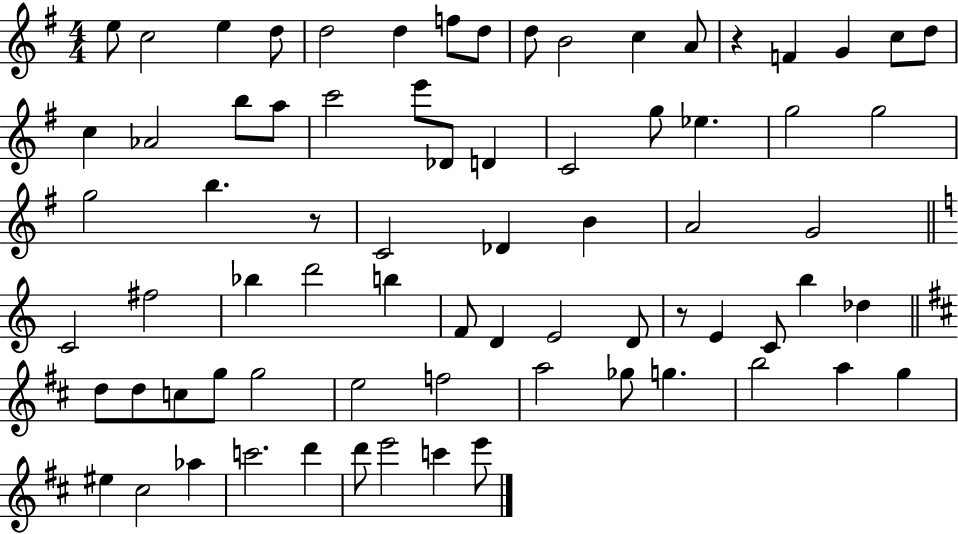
{
  \clef treble
  \numericTimeSignature
  \time 4/4
  \key g \major
  e''8 c''2 e''4 d''8 | d''2 d''4 f''8 d''8 | d''8 b'2 c''4 a'8 | r4 f'4 g'4 c''8 d''8 | \break c''4 aes'2 b''8 a''8 | c'''2 e'''8 des'8 d'4 | c'2 g''8 ees''4. | g''2 g''2 | \break g''2 b''4. r8 | c'2 des'4 b'4 | a'2 g'2 | \bar "||" \break \key c \major c'2 fis''2 | bes''4 d'''2 b''4 | f'8 d'4 e'2 d'8 | r8 e'4 c'8 b''4 des''4 | \break \bar "||" \break \key d \major d''8 d''8 c''8 g''8 g''2 | e''2 f''2 | a''2 ges''8 g''4. | b''2 a''4 g''4 | \break eis''4 cis''2 aes''4 | c'''2. d'''4 | d'''8 e'''2 c'''4 e'''8 | \bar "|."
}